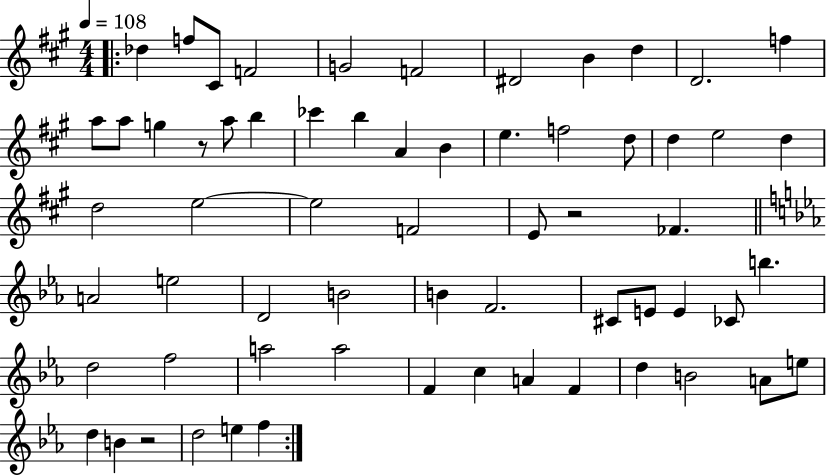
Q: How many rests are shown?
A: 3